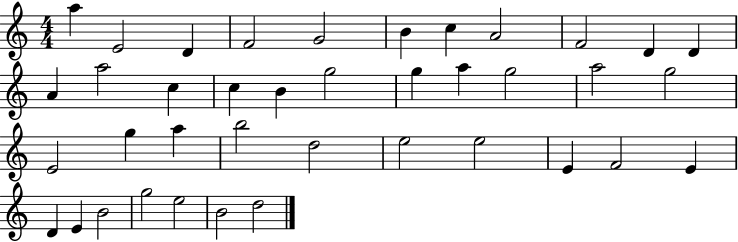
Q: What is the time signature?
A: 4/4